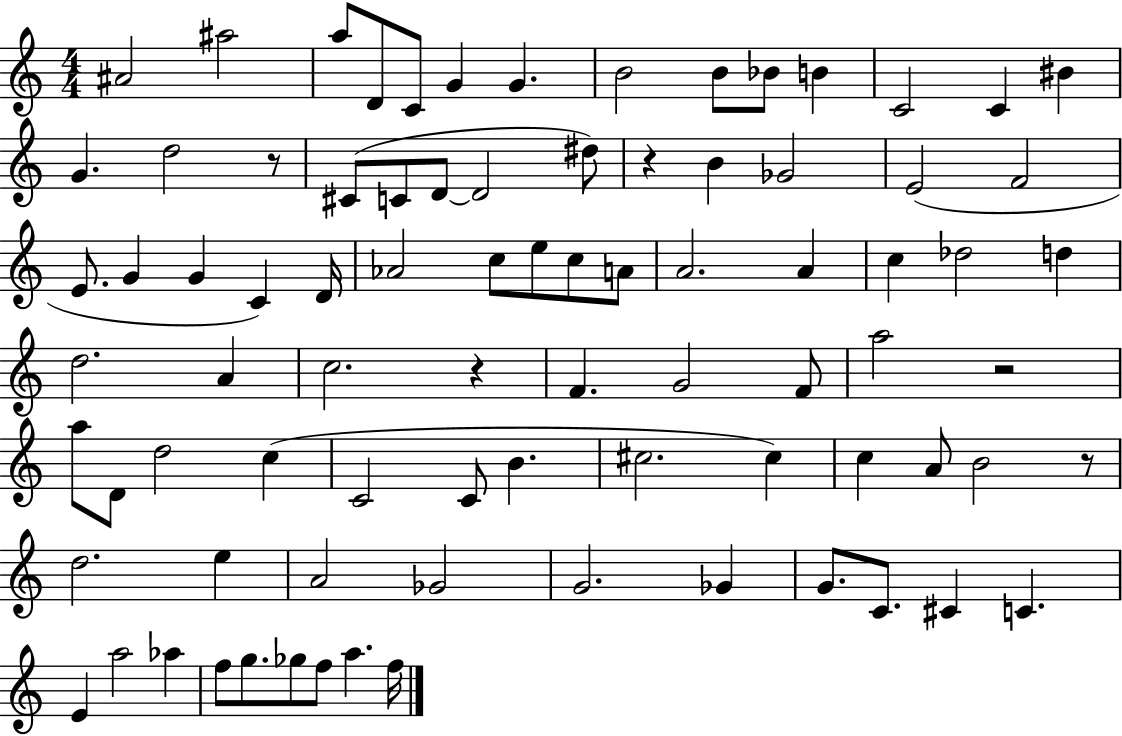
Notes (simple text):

A#4/h A#5/h A5/e D4/e C4/e G4/q G4/q. B4/h B4/e Bb4/e B4/q C4/h C4/q B#4/q G4/q. D5/h R/e C#4/e C4/e D4/e D4/h D#5/e R/q B4/q Gb4/h E4/h F4/h E4/e. G4/q G4/q C4/q D4/s Ab4/h C5/e E5/e C5/e A4/e A4/h. A4/q C5/q Db5/h D5/q D5/h. A4/q C5/h. R/q F4/q. G4/h F4/e A5/h R/h A5/e D4/e D5/h C5/q C4/h C4/e B4/q. C#5/h. C#5/q C5/q A4/e B4/h R/e D5/h. E5/q A4/h Gb4/h G4/h. Gb4/q G4/e. C4/e. C#4/q C4/q. E4/q A5/h Ab5/q F5/e G5/e. Gb5/e F5/e A5/q. F5/s